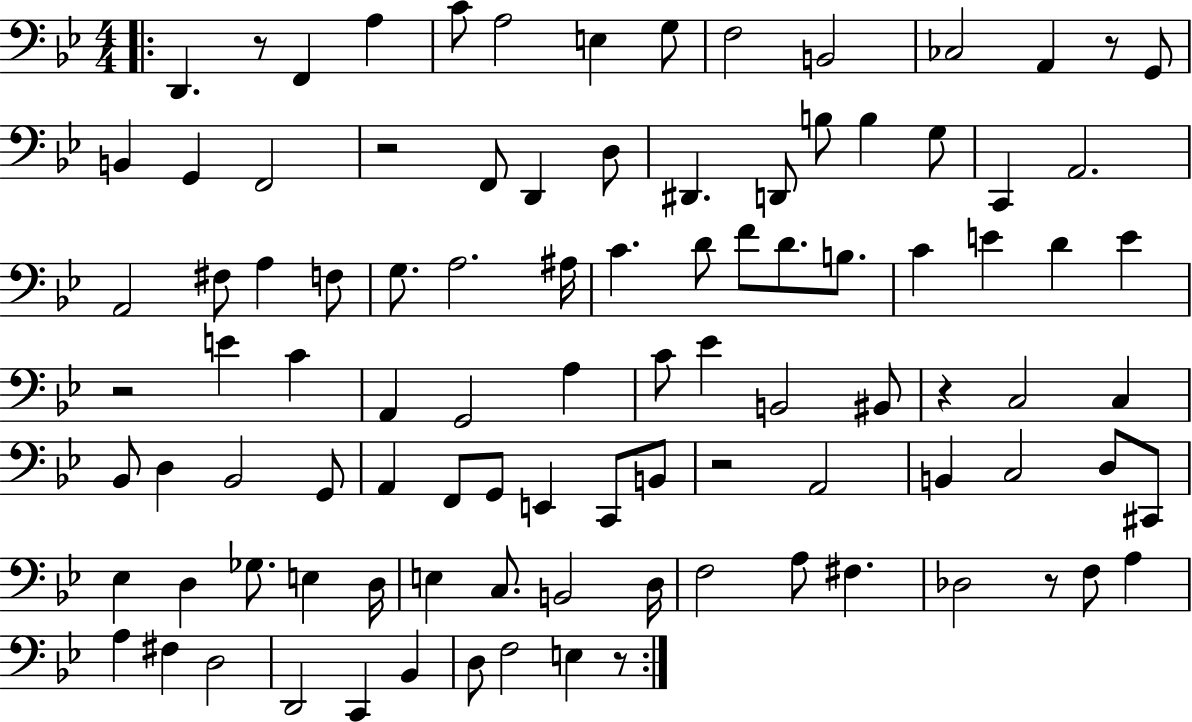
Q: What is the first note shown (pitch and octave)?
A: D2